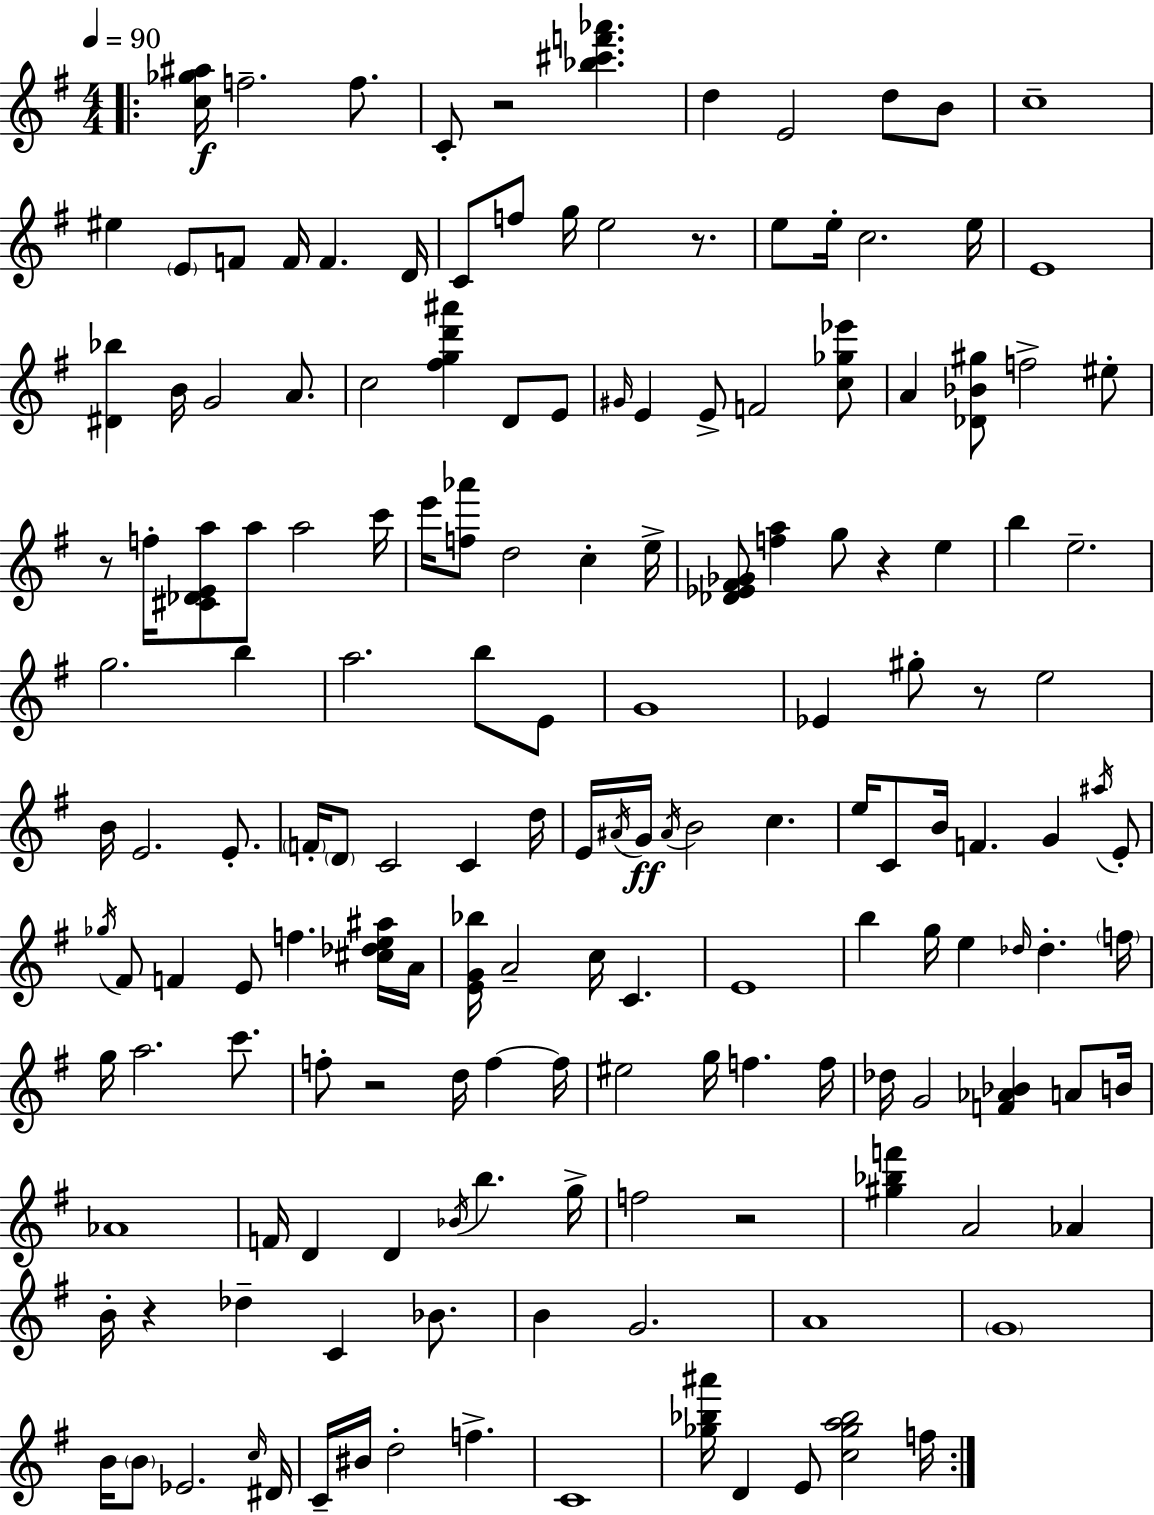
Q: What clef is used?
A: treble